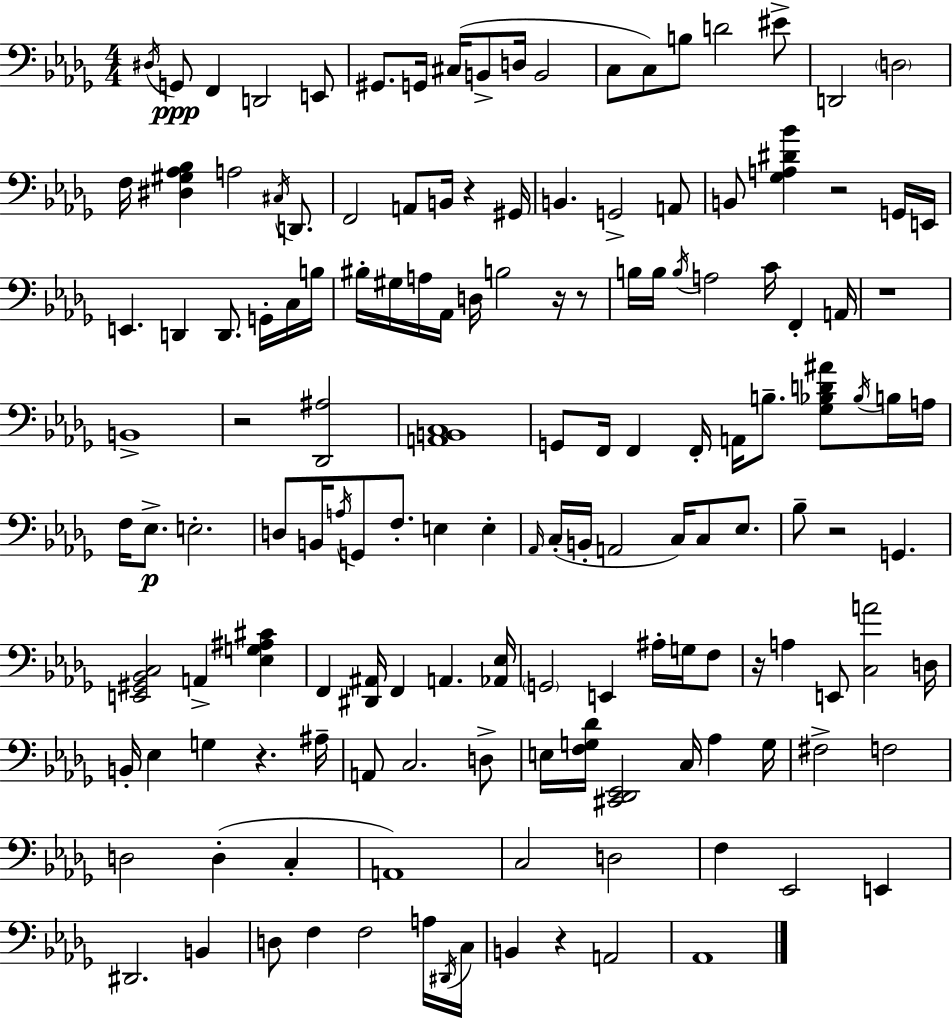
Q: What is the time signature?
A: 4/4